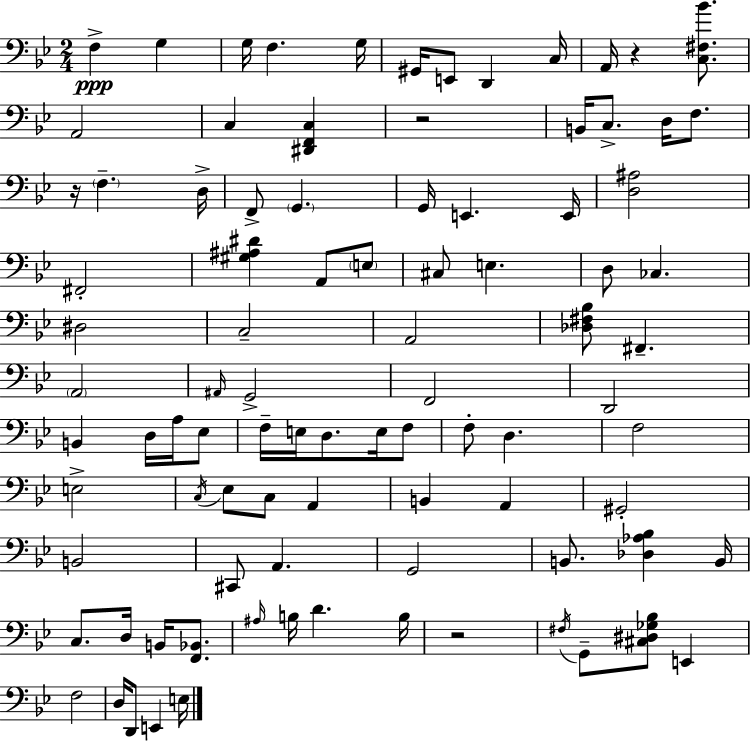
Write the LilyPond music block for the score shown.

{
  \clef bass
  \numericTimeSignature
  \time 2/4
  \key bes \major
  f4->\ppp g4 | g16 f4. g16 | gis,16 e,8 d,4 c16 | a,16 r4 <c fis bes'>8. | \break a,2 | c4 <dis, f, c>4 | r2 | b,16 c8.-> d16 f8. | \break r16 \parenthesize f4.-- d16-> | f,8-> \parenthesize g,4. | g,16 e,4. e,16 | <d ais>2 | \break fis,2-. | <gis ais dis'>4 a,8 \parenthesize e8 | cis8 e4. | d8 ces4. | \break dis2 | c2-- | a,2 | <des fis bes>8 fis,4.-- | \break \parenthesize a,2 | \grace { ais,16 } g,2-> | f,2 | d,2 | \break b,4 d16 a16 ees8 | f16-- e16 d8. e16 f8 | f8-. d4. | f2 | \break e2-> | \acciaccatura { c16 } ees8 c8 a,4 | b,4 a,4 | gis,2-. | \break b,2 | cis,8 a,4. | g,2 | b,8. <des aes bes>4 b,16 | \break c8. d16 b,16 <f, bes,>8. | \grace { ais16 } b16 d'4. b16 | r2 | \acciaccatura { fis16 } g,8-- <cis dis ges bes>8 e,4 | \break f2 | d16 d,8 e,4 e16 | \bar "|."
}